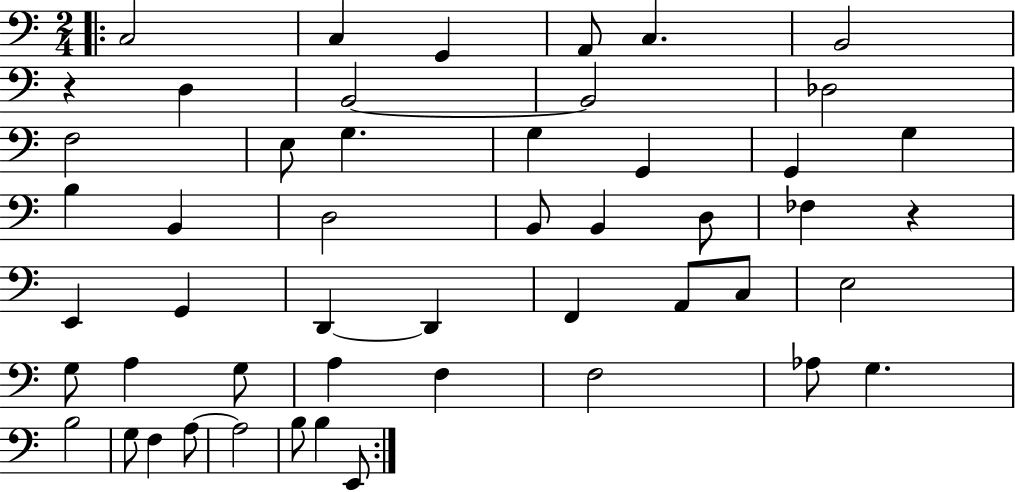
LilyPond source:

{
  \clef bass
  \numericTimeSignature
  \time 2/4
  \key c \major
  \repeat volta 2 { \bar ".|:" c2 | c4 g,4 | a,8 c4. | b,2 | \break r4 d4 | b,2~ | b,2 | des2 | \break f2 | e8 g4. | g4 g,4 | g,4 g4 | \break b4 b,4 | d2 | b,8 b,4 d8 | fes4 r4 | \break e,4 g,4 | d,4~ d,4 | f,4 a,8 c8 | e2 | \break g8 a4 g8 | a4 f4 | f2 | aes8 g4. | \break b2 | g8 f4 a8~ | a2 | b8 b4 e,8 | \break }
}